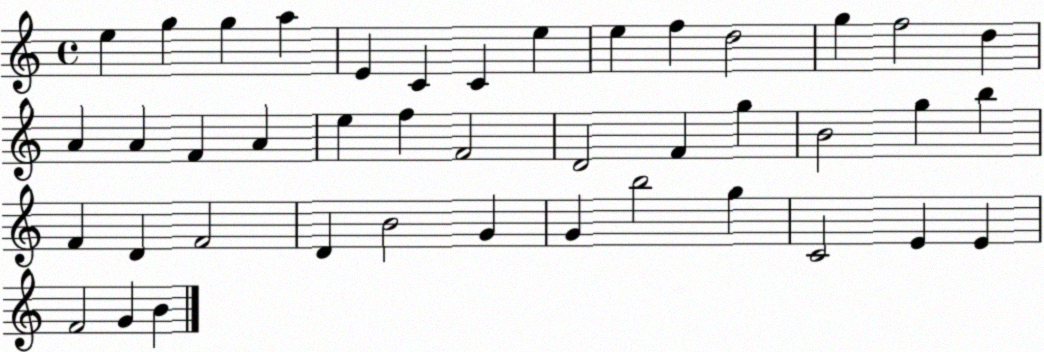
X:1
T:
M:C
L:1/8
K:C
e2 g2 g2 a2 | E2 C2 C2 e2 | e2 f2 d4 | g2 f4 d2 |
A2 A2 F2 A2 | e2 f2 F4 | D4 F2 g2 | B4 g2 b2 |
F2 D2 F4 | D2 B4 G2 | G2 b4 g2 | C4 E2 E2 |
F4 G2 B2 |]